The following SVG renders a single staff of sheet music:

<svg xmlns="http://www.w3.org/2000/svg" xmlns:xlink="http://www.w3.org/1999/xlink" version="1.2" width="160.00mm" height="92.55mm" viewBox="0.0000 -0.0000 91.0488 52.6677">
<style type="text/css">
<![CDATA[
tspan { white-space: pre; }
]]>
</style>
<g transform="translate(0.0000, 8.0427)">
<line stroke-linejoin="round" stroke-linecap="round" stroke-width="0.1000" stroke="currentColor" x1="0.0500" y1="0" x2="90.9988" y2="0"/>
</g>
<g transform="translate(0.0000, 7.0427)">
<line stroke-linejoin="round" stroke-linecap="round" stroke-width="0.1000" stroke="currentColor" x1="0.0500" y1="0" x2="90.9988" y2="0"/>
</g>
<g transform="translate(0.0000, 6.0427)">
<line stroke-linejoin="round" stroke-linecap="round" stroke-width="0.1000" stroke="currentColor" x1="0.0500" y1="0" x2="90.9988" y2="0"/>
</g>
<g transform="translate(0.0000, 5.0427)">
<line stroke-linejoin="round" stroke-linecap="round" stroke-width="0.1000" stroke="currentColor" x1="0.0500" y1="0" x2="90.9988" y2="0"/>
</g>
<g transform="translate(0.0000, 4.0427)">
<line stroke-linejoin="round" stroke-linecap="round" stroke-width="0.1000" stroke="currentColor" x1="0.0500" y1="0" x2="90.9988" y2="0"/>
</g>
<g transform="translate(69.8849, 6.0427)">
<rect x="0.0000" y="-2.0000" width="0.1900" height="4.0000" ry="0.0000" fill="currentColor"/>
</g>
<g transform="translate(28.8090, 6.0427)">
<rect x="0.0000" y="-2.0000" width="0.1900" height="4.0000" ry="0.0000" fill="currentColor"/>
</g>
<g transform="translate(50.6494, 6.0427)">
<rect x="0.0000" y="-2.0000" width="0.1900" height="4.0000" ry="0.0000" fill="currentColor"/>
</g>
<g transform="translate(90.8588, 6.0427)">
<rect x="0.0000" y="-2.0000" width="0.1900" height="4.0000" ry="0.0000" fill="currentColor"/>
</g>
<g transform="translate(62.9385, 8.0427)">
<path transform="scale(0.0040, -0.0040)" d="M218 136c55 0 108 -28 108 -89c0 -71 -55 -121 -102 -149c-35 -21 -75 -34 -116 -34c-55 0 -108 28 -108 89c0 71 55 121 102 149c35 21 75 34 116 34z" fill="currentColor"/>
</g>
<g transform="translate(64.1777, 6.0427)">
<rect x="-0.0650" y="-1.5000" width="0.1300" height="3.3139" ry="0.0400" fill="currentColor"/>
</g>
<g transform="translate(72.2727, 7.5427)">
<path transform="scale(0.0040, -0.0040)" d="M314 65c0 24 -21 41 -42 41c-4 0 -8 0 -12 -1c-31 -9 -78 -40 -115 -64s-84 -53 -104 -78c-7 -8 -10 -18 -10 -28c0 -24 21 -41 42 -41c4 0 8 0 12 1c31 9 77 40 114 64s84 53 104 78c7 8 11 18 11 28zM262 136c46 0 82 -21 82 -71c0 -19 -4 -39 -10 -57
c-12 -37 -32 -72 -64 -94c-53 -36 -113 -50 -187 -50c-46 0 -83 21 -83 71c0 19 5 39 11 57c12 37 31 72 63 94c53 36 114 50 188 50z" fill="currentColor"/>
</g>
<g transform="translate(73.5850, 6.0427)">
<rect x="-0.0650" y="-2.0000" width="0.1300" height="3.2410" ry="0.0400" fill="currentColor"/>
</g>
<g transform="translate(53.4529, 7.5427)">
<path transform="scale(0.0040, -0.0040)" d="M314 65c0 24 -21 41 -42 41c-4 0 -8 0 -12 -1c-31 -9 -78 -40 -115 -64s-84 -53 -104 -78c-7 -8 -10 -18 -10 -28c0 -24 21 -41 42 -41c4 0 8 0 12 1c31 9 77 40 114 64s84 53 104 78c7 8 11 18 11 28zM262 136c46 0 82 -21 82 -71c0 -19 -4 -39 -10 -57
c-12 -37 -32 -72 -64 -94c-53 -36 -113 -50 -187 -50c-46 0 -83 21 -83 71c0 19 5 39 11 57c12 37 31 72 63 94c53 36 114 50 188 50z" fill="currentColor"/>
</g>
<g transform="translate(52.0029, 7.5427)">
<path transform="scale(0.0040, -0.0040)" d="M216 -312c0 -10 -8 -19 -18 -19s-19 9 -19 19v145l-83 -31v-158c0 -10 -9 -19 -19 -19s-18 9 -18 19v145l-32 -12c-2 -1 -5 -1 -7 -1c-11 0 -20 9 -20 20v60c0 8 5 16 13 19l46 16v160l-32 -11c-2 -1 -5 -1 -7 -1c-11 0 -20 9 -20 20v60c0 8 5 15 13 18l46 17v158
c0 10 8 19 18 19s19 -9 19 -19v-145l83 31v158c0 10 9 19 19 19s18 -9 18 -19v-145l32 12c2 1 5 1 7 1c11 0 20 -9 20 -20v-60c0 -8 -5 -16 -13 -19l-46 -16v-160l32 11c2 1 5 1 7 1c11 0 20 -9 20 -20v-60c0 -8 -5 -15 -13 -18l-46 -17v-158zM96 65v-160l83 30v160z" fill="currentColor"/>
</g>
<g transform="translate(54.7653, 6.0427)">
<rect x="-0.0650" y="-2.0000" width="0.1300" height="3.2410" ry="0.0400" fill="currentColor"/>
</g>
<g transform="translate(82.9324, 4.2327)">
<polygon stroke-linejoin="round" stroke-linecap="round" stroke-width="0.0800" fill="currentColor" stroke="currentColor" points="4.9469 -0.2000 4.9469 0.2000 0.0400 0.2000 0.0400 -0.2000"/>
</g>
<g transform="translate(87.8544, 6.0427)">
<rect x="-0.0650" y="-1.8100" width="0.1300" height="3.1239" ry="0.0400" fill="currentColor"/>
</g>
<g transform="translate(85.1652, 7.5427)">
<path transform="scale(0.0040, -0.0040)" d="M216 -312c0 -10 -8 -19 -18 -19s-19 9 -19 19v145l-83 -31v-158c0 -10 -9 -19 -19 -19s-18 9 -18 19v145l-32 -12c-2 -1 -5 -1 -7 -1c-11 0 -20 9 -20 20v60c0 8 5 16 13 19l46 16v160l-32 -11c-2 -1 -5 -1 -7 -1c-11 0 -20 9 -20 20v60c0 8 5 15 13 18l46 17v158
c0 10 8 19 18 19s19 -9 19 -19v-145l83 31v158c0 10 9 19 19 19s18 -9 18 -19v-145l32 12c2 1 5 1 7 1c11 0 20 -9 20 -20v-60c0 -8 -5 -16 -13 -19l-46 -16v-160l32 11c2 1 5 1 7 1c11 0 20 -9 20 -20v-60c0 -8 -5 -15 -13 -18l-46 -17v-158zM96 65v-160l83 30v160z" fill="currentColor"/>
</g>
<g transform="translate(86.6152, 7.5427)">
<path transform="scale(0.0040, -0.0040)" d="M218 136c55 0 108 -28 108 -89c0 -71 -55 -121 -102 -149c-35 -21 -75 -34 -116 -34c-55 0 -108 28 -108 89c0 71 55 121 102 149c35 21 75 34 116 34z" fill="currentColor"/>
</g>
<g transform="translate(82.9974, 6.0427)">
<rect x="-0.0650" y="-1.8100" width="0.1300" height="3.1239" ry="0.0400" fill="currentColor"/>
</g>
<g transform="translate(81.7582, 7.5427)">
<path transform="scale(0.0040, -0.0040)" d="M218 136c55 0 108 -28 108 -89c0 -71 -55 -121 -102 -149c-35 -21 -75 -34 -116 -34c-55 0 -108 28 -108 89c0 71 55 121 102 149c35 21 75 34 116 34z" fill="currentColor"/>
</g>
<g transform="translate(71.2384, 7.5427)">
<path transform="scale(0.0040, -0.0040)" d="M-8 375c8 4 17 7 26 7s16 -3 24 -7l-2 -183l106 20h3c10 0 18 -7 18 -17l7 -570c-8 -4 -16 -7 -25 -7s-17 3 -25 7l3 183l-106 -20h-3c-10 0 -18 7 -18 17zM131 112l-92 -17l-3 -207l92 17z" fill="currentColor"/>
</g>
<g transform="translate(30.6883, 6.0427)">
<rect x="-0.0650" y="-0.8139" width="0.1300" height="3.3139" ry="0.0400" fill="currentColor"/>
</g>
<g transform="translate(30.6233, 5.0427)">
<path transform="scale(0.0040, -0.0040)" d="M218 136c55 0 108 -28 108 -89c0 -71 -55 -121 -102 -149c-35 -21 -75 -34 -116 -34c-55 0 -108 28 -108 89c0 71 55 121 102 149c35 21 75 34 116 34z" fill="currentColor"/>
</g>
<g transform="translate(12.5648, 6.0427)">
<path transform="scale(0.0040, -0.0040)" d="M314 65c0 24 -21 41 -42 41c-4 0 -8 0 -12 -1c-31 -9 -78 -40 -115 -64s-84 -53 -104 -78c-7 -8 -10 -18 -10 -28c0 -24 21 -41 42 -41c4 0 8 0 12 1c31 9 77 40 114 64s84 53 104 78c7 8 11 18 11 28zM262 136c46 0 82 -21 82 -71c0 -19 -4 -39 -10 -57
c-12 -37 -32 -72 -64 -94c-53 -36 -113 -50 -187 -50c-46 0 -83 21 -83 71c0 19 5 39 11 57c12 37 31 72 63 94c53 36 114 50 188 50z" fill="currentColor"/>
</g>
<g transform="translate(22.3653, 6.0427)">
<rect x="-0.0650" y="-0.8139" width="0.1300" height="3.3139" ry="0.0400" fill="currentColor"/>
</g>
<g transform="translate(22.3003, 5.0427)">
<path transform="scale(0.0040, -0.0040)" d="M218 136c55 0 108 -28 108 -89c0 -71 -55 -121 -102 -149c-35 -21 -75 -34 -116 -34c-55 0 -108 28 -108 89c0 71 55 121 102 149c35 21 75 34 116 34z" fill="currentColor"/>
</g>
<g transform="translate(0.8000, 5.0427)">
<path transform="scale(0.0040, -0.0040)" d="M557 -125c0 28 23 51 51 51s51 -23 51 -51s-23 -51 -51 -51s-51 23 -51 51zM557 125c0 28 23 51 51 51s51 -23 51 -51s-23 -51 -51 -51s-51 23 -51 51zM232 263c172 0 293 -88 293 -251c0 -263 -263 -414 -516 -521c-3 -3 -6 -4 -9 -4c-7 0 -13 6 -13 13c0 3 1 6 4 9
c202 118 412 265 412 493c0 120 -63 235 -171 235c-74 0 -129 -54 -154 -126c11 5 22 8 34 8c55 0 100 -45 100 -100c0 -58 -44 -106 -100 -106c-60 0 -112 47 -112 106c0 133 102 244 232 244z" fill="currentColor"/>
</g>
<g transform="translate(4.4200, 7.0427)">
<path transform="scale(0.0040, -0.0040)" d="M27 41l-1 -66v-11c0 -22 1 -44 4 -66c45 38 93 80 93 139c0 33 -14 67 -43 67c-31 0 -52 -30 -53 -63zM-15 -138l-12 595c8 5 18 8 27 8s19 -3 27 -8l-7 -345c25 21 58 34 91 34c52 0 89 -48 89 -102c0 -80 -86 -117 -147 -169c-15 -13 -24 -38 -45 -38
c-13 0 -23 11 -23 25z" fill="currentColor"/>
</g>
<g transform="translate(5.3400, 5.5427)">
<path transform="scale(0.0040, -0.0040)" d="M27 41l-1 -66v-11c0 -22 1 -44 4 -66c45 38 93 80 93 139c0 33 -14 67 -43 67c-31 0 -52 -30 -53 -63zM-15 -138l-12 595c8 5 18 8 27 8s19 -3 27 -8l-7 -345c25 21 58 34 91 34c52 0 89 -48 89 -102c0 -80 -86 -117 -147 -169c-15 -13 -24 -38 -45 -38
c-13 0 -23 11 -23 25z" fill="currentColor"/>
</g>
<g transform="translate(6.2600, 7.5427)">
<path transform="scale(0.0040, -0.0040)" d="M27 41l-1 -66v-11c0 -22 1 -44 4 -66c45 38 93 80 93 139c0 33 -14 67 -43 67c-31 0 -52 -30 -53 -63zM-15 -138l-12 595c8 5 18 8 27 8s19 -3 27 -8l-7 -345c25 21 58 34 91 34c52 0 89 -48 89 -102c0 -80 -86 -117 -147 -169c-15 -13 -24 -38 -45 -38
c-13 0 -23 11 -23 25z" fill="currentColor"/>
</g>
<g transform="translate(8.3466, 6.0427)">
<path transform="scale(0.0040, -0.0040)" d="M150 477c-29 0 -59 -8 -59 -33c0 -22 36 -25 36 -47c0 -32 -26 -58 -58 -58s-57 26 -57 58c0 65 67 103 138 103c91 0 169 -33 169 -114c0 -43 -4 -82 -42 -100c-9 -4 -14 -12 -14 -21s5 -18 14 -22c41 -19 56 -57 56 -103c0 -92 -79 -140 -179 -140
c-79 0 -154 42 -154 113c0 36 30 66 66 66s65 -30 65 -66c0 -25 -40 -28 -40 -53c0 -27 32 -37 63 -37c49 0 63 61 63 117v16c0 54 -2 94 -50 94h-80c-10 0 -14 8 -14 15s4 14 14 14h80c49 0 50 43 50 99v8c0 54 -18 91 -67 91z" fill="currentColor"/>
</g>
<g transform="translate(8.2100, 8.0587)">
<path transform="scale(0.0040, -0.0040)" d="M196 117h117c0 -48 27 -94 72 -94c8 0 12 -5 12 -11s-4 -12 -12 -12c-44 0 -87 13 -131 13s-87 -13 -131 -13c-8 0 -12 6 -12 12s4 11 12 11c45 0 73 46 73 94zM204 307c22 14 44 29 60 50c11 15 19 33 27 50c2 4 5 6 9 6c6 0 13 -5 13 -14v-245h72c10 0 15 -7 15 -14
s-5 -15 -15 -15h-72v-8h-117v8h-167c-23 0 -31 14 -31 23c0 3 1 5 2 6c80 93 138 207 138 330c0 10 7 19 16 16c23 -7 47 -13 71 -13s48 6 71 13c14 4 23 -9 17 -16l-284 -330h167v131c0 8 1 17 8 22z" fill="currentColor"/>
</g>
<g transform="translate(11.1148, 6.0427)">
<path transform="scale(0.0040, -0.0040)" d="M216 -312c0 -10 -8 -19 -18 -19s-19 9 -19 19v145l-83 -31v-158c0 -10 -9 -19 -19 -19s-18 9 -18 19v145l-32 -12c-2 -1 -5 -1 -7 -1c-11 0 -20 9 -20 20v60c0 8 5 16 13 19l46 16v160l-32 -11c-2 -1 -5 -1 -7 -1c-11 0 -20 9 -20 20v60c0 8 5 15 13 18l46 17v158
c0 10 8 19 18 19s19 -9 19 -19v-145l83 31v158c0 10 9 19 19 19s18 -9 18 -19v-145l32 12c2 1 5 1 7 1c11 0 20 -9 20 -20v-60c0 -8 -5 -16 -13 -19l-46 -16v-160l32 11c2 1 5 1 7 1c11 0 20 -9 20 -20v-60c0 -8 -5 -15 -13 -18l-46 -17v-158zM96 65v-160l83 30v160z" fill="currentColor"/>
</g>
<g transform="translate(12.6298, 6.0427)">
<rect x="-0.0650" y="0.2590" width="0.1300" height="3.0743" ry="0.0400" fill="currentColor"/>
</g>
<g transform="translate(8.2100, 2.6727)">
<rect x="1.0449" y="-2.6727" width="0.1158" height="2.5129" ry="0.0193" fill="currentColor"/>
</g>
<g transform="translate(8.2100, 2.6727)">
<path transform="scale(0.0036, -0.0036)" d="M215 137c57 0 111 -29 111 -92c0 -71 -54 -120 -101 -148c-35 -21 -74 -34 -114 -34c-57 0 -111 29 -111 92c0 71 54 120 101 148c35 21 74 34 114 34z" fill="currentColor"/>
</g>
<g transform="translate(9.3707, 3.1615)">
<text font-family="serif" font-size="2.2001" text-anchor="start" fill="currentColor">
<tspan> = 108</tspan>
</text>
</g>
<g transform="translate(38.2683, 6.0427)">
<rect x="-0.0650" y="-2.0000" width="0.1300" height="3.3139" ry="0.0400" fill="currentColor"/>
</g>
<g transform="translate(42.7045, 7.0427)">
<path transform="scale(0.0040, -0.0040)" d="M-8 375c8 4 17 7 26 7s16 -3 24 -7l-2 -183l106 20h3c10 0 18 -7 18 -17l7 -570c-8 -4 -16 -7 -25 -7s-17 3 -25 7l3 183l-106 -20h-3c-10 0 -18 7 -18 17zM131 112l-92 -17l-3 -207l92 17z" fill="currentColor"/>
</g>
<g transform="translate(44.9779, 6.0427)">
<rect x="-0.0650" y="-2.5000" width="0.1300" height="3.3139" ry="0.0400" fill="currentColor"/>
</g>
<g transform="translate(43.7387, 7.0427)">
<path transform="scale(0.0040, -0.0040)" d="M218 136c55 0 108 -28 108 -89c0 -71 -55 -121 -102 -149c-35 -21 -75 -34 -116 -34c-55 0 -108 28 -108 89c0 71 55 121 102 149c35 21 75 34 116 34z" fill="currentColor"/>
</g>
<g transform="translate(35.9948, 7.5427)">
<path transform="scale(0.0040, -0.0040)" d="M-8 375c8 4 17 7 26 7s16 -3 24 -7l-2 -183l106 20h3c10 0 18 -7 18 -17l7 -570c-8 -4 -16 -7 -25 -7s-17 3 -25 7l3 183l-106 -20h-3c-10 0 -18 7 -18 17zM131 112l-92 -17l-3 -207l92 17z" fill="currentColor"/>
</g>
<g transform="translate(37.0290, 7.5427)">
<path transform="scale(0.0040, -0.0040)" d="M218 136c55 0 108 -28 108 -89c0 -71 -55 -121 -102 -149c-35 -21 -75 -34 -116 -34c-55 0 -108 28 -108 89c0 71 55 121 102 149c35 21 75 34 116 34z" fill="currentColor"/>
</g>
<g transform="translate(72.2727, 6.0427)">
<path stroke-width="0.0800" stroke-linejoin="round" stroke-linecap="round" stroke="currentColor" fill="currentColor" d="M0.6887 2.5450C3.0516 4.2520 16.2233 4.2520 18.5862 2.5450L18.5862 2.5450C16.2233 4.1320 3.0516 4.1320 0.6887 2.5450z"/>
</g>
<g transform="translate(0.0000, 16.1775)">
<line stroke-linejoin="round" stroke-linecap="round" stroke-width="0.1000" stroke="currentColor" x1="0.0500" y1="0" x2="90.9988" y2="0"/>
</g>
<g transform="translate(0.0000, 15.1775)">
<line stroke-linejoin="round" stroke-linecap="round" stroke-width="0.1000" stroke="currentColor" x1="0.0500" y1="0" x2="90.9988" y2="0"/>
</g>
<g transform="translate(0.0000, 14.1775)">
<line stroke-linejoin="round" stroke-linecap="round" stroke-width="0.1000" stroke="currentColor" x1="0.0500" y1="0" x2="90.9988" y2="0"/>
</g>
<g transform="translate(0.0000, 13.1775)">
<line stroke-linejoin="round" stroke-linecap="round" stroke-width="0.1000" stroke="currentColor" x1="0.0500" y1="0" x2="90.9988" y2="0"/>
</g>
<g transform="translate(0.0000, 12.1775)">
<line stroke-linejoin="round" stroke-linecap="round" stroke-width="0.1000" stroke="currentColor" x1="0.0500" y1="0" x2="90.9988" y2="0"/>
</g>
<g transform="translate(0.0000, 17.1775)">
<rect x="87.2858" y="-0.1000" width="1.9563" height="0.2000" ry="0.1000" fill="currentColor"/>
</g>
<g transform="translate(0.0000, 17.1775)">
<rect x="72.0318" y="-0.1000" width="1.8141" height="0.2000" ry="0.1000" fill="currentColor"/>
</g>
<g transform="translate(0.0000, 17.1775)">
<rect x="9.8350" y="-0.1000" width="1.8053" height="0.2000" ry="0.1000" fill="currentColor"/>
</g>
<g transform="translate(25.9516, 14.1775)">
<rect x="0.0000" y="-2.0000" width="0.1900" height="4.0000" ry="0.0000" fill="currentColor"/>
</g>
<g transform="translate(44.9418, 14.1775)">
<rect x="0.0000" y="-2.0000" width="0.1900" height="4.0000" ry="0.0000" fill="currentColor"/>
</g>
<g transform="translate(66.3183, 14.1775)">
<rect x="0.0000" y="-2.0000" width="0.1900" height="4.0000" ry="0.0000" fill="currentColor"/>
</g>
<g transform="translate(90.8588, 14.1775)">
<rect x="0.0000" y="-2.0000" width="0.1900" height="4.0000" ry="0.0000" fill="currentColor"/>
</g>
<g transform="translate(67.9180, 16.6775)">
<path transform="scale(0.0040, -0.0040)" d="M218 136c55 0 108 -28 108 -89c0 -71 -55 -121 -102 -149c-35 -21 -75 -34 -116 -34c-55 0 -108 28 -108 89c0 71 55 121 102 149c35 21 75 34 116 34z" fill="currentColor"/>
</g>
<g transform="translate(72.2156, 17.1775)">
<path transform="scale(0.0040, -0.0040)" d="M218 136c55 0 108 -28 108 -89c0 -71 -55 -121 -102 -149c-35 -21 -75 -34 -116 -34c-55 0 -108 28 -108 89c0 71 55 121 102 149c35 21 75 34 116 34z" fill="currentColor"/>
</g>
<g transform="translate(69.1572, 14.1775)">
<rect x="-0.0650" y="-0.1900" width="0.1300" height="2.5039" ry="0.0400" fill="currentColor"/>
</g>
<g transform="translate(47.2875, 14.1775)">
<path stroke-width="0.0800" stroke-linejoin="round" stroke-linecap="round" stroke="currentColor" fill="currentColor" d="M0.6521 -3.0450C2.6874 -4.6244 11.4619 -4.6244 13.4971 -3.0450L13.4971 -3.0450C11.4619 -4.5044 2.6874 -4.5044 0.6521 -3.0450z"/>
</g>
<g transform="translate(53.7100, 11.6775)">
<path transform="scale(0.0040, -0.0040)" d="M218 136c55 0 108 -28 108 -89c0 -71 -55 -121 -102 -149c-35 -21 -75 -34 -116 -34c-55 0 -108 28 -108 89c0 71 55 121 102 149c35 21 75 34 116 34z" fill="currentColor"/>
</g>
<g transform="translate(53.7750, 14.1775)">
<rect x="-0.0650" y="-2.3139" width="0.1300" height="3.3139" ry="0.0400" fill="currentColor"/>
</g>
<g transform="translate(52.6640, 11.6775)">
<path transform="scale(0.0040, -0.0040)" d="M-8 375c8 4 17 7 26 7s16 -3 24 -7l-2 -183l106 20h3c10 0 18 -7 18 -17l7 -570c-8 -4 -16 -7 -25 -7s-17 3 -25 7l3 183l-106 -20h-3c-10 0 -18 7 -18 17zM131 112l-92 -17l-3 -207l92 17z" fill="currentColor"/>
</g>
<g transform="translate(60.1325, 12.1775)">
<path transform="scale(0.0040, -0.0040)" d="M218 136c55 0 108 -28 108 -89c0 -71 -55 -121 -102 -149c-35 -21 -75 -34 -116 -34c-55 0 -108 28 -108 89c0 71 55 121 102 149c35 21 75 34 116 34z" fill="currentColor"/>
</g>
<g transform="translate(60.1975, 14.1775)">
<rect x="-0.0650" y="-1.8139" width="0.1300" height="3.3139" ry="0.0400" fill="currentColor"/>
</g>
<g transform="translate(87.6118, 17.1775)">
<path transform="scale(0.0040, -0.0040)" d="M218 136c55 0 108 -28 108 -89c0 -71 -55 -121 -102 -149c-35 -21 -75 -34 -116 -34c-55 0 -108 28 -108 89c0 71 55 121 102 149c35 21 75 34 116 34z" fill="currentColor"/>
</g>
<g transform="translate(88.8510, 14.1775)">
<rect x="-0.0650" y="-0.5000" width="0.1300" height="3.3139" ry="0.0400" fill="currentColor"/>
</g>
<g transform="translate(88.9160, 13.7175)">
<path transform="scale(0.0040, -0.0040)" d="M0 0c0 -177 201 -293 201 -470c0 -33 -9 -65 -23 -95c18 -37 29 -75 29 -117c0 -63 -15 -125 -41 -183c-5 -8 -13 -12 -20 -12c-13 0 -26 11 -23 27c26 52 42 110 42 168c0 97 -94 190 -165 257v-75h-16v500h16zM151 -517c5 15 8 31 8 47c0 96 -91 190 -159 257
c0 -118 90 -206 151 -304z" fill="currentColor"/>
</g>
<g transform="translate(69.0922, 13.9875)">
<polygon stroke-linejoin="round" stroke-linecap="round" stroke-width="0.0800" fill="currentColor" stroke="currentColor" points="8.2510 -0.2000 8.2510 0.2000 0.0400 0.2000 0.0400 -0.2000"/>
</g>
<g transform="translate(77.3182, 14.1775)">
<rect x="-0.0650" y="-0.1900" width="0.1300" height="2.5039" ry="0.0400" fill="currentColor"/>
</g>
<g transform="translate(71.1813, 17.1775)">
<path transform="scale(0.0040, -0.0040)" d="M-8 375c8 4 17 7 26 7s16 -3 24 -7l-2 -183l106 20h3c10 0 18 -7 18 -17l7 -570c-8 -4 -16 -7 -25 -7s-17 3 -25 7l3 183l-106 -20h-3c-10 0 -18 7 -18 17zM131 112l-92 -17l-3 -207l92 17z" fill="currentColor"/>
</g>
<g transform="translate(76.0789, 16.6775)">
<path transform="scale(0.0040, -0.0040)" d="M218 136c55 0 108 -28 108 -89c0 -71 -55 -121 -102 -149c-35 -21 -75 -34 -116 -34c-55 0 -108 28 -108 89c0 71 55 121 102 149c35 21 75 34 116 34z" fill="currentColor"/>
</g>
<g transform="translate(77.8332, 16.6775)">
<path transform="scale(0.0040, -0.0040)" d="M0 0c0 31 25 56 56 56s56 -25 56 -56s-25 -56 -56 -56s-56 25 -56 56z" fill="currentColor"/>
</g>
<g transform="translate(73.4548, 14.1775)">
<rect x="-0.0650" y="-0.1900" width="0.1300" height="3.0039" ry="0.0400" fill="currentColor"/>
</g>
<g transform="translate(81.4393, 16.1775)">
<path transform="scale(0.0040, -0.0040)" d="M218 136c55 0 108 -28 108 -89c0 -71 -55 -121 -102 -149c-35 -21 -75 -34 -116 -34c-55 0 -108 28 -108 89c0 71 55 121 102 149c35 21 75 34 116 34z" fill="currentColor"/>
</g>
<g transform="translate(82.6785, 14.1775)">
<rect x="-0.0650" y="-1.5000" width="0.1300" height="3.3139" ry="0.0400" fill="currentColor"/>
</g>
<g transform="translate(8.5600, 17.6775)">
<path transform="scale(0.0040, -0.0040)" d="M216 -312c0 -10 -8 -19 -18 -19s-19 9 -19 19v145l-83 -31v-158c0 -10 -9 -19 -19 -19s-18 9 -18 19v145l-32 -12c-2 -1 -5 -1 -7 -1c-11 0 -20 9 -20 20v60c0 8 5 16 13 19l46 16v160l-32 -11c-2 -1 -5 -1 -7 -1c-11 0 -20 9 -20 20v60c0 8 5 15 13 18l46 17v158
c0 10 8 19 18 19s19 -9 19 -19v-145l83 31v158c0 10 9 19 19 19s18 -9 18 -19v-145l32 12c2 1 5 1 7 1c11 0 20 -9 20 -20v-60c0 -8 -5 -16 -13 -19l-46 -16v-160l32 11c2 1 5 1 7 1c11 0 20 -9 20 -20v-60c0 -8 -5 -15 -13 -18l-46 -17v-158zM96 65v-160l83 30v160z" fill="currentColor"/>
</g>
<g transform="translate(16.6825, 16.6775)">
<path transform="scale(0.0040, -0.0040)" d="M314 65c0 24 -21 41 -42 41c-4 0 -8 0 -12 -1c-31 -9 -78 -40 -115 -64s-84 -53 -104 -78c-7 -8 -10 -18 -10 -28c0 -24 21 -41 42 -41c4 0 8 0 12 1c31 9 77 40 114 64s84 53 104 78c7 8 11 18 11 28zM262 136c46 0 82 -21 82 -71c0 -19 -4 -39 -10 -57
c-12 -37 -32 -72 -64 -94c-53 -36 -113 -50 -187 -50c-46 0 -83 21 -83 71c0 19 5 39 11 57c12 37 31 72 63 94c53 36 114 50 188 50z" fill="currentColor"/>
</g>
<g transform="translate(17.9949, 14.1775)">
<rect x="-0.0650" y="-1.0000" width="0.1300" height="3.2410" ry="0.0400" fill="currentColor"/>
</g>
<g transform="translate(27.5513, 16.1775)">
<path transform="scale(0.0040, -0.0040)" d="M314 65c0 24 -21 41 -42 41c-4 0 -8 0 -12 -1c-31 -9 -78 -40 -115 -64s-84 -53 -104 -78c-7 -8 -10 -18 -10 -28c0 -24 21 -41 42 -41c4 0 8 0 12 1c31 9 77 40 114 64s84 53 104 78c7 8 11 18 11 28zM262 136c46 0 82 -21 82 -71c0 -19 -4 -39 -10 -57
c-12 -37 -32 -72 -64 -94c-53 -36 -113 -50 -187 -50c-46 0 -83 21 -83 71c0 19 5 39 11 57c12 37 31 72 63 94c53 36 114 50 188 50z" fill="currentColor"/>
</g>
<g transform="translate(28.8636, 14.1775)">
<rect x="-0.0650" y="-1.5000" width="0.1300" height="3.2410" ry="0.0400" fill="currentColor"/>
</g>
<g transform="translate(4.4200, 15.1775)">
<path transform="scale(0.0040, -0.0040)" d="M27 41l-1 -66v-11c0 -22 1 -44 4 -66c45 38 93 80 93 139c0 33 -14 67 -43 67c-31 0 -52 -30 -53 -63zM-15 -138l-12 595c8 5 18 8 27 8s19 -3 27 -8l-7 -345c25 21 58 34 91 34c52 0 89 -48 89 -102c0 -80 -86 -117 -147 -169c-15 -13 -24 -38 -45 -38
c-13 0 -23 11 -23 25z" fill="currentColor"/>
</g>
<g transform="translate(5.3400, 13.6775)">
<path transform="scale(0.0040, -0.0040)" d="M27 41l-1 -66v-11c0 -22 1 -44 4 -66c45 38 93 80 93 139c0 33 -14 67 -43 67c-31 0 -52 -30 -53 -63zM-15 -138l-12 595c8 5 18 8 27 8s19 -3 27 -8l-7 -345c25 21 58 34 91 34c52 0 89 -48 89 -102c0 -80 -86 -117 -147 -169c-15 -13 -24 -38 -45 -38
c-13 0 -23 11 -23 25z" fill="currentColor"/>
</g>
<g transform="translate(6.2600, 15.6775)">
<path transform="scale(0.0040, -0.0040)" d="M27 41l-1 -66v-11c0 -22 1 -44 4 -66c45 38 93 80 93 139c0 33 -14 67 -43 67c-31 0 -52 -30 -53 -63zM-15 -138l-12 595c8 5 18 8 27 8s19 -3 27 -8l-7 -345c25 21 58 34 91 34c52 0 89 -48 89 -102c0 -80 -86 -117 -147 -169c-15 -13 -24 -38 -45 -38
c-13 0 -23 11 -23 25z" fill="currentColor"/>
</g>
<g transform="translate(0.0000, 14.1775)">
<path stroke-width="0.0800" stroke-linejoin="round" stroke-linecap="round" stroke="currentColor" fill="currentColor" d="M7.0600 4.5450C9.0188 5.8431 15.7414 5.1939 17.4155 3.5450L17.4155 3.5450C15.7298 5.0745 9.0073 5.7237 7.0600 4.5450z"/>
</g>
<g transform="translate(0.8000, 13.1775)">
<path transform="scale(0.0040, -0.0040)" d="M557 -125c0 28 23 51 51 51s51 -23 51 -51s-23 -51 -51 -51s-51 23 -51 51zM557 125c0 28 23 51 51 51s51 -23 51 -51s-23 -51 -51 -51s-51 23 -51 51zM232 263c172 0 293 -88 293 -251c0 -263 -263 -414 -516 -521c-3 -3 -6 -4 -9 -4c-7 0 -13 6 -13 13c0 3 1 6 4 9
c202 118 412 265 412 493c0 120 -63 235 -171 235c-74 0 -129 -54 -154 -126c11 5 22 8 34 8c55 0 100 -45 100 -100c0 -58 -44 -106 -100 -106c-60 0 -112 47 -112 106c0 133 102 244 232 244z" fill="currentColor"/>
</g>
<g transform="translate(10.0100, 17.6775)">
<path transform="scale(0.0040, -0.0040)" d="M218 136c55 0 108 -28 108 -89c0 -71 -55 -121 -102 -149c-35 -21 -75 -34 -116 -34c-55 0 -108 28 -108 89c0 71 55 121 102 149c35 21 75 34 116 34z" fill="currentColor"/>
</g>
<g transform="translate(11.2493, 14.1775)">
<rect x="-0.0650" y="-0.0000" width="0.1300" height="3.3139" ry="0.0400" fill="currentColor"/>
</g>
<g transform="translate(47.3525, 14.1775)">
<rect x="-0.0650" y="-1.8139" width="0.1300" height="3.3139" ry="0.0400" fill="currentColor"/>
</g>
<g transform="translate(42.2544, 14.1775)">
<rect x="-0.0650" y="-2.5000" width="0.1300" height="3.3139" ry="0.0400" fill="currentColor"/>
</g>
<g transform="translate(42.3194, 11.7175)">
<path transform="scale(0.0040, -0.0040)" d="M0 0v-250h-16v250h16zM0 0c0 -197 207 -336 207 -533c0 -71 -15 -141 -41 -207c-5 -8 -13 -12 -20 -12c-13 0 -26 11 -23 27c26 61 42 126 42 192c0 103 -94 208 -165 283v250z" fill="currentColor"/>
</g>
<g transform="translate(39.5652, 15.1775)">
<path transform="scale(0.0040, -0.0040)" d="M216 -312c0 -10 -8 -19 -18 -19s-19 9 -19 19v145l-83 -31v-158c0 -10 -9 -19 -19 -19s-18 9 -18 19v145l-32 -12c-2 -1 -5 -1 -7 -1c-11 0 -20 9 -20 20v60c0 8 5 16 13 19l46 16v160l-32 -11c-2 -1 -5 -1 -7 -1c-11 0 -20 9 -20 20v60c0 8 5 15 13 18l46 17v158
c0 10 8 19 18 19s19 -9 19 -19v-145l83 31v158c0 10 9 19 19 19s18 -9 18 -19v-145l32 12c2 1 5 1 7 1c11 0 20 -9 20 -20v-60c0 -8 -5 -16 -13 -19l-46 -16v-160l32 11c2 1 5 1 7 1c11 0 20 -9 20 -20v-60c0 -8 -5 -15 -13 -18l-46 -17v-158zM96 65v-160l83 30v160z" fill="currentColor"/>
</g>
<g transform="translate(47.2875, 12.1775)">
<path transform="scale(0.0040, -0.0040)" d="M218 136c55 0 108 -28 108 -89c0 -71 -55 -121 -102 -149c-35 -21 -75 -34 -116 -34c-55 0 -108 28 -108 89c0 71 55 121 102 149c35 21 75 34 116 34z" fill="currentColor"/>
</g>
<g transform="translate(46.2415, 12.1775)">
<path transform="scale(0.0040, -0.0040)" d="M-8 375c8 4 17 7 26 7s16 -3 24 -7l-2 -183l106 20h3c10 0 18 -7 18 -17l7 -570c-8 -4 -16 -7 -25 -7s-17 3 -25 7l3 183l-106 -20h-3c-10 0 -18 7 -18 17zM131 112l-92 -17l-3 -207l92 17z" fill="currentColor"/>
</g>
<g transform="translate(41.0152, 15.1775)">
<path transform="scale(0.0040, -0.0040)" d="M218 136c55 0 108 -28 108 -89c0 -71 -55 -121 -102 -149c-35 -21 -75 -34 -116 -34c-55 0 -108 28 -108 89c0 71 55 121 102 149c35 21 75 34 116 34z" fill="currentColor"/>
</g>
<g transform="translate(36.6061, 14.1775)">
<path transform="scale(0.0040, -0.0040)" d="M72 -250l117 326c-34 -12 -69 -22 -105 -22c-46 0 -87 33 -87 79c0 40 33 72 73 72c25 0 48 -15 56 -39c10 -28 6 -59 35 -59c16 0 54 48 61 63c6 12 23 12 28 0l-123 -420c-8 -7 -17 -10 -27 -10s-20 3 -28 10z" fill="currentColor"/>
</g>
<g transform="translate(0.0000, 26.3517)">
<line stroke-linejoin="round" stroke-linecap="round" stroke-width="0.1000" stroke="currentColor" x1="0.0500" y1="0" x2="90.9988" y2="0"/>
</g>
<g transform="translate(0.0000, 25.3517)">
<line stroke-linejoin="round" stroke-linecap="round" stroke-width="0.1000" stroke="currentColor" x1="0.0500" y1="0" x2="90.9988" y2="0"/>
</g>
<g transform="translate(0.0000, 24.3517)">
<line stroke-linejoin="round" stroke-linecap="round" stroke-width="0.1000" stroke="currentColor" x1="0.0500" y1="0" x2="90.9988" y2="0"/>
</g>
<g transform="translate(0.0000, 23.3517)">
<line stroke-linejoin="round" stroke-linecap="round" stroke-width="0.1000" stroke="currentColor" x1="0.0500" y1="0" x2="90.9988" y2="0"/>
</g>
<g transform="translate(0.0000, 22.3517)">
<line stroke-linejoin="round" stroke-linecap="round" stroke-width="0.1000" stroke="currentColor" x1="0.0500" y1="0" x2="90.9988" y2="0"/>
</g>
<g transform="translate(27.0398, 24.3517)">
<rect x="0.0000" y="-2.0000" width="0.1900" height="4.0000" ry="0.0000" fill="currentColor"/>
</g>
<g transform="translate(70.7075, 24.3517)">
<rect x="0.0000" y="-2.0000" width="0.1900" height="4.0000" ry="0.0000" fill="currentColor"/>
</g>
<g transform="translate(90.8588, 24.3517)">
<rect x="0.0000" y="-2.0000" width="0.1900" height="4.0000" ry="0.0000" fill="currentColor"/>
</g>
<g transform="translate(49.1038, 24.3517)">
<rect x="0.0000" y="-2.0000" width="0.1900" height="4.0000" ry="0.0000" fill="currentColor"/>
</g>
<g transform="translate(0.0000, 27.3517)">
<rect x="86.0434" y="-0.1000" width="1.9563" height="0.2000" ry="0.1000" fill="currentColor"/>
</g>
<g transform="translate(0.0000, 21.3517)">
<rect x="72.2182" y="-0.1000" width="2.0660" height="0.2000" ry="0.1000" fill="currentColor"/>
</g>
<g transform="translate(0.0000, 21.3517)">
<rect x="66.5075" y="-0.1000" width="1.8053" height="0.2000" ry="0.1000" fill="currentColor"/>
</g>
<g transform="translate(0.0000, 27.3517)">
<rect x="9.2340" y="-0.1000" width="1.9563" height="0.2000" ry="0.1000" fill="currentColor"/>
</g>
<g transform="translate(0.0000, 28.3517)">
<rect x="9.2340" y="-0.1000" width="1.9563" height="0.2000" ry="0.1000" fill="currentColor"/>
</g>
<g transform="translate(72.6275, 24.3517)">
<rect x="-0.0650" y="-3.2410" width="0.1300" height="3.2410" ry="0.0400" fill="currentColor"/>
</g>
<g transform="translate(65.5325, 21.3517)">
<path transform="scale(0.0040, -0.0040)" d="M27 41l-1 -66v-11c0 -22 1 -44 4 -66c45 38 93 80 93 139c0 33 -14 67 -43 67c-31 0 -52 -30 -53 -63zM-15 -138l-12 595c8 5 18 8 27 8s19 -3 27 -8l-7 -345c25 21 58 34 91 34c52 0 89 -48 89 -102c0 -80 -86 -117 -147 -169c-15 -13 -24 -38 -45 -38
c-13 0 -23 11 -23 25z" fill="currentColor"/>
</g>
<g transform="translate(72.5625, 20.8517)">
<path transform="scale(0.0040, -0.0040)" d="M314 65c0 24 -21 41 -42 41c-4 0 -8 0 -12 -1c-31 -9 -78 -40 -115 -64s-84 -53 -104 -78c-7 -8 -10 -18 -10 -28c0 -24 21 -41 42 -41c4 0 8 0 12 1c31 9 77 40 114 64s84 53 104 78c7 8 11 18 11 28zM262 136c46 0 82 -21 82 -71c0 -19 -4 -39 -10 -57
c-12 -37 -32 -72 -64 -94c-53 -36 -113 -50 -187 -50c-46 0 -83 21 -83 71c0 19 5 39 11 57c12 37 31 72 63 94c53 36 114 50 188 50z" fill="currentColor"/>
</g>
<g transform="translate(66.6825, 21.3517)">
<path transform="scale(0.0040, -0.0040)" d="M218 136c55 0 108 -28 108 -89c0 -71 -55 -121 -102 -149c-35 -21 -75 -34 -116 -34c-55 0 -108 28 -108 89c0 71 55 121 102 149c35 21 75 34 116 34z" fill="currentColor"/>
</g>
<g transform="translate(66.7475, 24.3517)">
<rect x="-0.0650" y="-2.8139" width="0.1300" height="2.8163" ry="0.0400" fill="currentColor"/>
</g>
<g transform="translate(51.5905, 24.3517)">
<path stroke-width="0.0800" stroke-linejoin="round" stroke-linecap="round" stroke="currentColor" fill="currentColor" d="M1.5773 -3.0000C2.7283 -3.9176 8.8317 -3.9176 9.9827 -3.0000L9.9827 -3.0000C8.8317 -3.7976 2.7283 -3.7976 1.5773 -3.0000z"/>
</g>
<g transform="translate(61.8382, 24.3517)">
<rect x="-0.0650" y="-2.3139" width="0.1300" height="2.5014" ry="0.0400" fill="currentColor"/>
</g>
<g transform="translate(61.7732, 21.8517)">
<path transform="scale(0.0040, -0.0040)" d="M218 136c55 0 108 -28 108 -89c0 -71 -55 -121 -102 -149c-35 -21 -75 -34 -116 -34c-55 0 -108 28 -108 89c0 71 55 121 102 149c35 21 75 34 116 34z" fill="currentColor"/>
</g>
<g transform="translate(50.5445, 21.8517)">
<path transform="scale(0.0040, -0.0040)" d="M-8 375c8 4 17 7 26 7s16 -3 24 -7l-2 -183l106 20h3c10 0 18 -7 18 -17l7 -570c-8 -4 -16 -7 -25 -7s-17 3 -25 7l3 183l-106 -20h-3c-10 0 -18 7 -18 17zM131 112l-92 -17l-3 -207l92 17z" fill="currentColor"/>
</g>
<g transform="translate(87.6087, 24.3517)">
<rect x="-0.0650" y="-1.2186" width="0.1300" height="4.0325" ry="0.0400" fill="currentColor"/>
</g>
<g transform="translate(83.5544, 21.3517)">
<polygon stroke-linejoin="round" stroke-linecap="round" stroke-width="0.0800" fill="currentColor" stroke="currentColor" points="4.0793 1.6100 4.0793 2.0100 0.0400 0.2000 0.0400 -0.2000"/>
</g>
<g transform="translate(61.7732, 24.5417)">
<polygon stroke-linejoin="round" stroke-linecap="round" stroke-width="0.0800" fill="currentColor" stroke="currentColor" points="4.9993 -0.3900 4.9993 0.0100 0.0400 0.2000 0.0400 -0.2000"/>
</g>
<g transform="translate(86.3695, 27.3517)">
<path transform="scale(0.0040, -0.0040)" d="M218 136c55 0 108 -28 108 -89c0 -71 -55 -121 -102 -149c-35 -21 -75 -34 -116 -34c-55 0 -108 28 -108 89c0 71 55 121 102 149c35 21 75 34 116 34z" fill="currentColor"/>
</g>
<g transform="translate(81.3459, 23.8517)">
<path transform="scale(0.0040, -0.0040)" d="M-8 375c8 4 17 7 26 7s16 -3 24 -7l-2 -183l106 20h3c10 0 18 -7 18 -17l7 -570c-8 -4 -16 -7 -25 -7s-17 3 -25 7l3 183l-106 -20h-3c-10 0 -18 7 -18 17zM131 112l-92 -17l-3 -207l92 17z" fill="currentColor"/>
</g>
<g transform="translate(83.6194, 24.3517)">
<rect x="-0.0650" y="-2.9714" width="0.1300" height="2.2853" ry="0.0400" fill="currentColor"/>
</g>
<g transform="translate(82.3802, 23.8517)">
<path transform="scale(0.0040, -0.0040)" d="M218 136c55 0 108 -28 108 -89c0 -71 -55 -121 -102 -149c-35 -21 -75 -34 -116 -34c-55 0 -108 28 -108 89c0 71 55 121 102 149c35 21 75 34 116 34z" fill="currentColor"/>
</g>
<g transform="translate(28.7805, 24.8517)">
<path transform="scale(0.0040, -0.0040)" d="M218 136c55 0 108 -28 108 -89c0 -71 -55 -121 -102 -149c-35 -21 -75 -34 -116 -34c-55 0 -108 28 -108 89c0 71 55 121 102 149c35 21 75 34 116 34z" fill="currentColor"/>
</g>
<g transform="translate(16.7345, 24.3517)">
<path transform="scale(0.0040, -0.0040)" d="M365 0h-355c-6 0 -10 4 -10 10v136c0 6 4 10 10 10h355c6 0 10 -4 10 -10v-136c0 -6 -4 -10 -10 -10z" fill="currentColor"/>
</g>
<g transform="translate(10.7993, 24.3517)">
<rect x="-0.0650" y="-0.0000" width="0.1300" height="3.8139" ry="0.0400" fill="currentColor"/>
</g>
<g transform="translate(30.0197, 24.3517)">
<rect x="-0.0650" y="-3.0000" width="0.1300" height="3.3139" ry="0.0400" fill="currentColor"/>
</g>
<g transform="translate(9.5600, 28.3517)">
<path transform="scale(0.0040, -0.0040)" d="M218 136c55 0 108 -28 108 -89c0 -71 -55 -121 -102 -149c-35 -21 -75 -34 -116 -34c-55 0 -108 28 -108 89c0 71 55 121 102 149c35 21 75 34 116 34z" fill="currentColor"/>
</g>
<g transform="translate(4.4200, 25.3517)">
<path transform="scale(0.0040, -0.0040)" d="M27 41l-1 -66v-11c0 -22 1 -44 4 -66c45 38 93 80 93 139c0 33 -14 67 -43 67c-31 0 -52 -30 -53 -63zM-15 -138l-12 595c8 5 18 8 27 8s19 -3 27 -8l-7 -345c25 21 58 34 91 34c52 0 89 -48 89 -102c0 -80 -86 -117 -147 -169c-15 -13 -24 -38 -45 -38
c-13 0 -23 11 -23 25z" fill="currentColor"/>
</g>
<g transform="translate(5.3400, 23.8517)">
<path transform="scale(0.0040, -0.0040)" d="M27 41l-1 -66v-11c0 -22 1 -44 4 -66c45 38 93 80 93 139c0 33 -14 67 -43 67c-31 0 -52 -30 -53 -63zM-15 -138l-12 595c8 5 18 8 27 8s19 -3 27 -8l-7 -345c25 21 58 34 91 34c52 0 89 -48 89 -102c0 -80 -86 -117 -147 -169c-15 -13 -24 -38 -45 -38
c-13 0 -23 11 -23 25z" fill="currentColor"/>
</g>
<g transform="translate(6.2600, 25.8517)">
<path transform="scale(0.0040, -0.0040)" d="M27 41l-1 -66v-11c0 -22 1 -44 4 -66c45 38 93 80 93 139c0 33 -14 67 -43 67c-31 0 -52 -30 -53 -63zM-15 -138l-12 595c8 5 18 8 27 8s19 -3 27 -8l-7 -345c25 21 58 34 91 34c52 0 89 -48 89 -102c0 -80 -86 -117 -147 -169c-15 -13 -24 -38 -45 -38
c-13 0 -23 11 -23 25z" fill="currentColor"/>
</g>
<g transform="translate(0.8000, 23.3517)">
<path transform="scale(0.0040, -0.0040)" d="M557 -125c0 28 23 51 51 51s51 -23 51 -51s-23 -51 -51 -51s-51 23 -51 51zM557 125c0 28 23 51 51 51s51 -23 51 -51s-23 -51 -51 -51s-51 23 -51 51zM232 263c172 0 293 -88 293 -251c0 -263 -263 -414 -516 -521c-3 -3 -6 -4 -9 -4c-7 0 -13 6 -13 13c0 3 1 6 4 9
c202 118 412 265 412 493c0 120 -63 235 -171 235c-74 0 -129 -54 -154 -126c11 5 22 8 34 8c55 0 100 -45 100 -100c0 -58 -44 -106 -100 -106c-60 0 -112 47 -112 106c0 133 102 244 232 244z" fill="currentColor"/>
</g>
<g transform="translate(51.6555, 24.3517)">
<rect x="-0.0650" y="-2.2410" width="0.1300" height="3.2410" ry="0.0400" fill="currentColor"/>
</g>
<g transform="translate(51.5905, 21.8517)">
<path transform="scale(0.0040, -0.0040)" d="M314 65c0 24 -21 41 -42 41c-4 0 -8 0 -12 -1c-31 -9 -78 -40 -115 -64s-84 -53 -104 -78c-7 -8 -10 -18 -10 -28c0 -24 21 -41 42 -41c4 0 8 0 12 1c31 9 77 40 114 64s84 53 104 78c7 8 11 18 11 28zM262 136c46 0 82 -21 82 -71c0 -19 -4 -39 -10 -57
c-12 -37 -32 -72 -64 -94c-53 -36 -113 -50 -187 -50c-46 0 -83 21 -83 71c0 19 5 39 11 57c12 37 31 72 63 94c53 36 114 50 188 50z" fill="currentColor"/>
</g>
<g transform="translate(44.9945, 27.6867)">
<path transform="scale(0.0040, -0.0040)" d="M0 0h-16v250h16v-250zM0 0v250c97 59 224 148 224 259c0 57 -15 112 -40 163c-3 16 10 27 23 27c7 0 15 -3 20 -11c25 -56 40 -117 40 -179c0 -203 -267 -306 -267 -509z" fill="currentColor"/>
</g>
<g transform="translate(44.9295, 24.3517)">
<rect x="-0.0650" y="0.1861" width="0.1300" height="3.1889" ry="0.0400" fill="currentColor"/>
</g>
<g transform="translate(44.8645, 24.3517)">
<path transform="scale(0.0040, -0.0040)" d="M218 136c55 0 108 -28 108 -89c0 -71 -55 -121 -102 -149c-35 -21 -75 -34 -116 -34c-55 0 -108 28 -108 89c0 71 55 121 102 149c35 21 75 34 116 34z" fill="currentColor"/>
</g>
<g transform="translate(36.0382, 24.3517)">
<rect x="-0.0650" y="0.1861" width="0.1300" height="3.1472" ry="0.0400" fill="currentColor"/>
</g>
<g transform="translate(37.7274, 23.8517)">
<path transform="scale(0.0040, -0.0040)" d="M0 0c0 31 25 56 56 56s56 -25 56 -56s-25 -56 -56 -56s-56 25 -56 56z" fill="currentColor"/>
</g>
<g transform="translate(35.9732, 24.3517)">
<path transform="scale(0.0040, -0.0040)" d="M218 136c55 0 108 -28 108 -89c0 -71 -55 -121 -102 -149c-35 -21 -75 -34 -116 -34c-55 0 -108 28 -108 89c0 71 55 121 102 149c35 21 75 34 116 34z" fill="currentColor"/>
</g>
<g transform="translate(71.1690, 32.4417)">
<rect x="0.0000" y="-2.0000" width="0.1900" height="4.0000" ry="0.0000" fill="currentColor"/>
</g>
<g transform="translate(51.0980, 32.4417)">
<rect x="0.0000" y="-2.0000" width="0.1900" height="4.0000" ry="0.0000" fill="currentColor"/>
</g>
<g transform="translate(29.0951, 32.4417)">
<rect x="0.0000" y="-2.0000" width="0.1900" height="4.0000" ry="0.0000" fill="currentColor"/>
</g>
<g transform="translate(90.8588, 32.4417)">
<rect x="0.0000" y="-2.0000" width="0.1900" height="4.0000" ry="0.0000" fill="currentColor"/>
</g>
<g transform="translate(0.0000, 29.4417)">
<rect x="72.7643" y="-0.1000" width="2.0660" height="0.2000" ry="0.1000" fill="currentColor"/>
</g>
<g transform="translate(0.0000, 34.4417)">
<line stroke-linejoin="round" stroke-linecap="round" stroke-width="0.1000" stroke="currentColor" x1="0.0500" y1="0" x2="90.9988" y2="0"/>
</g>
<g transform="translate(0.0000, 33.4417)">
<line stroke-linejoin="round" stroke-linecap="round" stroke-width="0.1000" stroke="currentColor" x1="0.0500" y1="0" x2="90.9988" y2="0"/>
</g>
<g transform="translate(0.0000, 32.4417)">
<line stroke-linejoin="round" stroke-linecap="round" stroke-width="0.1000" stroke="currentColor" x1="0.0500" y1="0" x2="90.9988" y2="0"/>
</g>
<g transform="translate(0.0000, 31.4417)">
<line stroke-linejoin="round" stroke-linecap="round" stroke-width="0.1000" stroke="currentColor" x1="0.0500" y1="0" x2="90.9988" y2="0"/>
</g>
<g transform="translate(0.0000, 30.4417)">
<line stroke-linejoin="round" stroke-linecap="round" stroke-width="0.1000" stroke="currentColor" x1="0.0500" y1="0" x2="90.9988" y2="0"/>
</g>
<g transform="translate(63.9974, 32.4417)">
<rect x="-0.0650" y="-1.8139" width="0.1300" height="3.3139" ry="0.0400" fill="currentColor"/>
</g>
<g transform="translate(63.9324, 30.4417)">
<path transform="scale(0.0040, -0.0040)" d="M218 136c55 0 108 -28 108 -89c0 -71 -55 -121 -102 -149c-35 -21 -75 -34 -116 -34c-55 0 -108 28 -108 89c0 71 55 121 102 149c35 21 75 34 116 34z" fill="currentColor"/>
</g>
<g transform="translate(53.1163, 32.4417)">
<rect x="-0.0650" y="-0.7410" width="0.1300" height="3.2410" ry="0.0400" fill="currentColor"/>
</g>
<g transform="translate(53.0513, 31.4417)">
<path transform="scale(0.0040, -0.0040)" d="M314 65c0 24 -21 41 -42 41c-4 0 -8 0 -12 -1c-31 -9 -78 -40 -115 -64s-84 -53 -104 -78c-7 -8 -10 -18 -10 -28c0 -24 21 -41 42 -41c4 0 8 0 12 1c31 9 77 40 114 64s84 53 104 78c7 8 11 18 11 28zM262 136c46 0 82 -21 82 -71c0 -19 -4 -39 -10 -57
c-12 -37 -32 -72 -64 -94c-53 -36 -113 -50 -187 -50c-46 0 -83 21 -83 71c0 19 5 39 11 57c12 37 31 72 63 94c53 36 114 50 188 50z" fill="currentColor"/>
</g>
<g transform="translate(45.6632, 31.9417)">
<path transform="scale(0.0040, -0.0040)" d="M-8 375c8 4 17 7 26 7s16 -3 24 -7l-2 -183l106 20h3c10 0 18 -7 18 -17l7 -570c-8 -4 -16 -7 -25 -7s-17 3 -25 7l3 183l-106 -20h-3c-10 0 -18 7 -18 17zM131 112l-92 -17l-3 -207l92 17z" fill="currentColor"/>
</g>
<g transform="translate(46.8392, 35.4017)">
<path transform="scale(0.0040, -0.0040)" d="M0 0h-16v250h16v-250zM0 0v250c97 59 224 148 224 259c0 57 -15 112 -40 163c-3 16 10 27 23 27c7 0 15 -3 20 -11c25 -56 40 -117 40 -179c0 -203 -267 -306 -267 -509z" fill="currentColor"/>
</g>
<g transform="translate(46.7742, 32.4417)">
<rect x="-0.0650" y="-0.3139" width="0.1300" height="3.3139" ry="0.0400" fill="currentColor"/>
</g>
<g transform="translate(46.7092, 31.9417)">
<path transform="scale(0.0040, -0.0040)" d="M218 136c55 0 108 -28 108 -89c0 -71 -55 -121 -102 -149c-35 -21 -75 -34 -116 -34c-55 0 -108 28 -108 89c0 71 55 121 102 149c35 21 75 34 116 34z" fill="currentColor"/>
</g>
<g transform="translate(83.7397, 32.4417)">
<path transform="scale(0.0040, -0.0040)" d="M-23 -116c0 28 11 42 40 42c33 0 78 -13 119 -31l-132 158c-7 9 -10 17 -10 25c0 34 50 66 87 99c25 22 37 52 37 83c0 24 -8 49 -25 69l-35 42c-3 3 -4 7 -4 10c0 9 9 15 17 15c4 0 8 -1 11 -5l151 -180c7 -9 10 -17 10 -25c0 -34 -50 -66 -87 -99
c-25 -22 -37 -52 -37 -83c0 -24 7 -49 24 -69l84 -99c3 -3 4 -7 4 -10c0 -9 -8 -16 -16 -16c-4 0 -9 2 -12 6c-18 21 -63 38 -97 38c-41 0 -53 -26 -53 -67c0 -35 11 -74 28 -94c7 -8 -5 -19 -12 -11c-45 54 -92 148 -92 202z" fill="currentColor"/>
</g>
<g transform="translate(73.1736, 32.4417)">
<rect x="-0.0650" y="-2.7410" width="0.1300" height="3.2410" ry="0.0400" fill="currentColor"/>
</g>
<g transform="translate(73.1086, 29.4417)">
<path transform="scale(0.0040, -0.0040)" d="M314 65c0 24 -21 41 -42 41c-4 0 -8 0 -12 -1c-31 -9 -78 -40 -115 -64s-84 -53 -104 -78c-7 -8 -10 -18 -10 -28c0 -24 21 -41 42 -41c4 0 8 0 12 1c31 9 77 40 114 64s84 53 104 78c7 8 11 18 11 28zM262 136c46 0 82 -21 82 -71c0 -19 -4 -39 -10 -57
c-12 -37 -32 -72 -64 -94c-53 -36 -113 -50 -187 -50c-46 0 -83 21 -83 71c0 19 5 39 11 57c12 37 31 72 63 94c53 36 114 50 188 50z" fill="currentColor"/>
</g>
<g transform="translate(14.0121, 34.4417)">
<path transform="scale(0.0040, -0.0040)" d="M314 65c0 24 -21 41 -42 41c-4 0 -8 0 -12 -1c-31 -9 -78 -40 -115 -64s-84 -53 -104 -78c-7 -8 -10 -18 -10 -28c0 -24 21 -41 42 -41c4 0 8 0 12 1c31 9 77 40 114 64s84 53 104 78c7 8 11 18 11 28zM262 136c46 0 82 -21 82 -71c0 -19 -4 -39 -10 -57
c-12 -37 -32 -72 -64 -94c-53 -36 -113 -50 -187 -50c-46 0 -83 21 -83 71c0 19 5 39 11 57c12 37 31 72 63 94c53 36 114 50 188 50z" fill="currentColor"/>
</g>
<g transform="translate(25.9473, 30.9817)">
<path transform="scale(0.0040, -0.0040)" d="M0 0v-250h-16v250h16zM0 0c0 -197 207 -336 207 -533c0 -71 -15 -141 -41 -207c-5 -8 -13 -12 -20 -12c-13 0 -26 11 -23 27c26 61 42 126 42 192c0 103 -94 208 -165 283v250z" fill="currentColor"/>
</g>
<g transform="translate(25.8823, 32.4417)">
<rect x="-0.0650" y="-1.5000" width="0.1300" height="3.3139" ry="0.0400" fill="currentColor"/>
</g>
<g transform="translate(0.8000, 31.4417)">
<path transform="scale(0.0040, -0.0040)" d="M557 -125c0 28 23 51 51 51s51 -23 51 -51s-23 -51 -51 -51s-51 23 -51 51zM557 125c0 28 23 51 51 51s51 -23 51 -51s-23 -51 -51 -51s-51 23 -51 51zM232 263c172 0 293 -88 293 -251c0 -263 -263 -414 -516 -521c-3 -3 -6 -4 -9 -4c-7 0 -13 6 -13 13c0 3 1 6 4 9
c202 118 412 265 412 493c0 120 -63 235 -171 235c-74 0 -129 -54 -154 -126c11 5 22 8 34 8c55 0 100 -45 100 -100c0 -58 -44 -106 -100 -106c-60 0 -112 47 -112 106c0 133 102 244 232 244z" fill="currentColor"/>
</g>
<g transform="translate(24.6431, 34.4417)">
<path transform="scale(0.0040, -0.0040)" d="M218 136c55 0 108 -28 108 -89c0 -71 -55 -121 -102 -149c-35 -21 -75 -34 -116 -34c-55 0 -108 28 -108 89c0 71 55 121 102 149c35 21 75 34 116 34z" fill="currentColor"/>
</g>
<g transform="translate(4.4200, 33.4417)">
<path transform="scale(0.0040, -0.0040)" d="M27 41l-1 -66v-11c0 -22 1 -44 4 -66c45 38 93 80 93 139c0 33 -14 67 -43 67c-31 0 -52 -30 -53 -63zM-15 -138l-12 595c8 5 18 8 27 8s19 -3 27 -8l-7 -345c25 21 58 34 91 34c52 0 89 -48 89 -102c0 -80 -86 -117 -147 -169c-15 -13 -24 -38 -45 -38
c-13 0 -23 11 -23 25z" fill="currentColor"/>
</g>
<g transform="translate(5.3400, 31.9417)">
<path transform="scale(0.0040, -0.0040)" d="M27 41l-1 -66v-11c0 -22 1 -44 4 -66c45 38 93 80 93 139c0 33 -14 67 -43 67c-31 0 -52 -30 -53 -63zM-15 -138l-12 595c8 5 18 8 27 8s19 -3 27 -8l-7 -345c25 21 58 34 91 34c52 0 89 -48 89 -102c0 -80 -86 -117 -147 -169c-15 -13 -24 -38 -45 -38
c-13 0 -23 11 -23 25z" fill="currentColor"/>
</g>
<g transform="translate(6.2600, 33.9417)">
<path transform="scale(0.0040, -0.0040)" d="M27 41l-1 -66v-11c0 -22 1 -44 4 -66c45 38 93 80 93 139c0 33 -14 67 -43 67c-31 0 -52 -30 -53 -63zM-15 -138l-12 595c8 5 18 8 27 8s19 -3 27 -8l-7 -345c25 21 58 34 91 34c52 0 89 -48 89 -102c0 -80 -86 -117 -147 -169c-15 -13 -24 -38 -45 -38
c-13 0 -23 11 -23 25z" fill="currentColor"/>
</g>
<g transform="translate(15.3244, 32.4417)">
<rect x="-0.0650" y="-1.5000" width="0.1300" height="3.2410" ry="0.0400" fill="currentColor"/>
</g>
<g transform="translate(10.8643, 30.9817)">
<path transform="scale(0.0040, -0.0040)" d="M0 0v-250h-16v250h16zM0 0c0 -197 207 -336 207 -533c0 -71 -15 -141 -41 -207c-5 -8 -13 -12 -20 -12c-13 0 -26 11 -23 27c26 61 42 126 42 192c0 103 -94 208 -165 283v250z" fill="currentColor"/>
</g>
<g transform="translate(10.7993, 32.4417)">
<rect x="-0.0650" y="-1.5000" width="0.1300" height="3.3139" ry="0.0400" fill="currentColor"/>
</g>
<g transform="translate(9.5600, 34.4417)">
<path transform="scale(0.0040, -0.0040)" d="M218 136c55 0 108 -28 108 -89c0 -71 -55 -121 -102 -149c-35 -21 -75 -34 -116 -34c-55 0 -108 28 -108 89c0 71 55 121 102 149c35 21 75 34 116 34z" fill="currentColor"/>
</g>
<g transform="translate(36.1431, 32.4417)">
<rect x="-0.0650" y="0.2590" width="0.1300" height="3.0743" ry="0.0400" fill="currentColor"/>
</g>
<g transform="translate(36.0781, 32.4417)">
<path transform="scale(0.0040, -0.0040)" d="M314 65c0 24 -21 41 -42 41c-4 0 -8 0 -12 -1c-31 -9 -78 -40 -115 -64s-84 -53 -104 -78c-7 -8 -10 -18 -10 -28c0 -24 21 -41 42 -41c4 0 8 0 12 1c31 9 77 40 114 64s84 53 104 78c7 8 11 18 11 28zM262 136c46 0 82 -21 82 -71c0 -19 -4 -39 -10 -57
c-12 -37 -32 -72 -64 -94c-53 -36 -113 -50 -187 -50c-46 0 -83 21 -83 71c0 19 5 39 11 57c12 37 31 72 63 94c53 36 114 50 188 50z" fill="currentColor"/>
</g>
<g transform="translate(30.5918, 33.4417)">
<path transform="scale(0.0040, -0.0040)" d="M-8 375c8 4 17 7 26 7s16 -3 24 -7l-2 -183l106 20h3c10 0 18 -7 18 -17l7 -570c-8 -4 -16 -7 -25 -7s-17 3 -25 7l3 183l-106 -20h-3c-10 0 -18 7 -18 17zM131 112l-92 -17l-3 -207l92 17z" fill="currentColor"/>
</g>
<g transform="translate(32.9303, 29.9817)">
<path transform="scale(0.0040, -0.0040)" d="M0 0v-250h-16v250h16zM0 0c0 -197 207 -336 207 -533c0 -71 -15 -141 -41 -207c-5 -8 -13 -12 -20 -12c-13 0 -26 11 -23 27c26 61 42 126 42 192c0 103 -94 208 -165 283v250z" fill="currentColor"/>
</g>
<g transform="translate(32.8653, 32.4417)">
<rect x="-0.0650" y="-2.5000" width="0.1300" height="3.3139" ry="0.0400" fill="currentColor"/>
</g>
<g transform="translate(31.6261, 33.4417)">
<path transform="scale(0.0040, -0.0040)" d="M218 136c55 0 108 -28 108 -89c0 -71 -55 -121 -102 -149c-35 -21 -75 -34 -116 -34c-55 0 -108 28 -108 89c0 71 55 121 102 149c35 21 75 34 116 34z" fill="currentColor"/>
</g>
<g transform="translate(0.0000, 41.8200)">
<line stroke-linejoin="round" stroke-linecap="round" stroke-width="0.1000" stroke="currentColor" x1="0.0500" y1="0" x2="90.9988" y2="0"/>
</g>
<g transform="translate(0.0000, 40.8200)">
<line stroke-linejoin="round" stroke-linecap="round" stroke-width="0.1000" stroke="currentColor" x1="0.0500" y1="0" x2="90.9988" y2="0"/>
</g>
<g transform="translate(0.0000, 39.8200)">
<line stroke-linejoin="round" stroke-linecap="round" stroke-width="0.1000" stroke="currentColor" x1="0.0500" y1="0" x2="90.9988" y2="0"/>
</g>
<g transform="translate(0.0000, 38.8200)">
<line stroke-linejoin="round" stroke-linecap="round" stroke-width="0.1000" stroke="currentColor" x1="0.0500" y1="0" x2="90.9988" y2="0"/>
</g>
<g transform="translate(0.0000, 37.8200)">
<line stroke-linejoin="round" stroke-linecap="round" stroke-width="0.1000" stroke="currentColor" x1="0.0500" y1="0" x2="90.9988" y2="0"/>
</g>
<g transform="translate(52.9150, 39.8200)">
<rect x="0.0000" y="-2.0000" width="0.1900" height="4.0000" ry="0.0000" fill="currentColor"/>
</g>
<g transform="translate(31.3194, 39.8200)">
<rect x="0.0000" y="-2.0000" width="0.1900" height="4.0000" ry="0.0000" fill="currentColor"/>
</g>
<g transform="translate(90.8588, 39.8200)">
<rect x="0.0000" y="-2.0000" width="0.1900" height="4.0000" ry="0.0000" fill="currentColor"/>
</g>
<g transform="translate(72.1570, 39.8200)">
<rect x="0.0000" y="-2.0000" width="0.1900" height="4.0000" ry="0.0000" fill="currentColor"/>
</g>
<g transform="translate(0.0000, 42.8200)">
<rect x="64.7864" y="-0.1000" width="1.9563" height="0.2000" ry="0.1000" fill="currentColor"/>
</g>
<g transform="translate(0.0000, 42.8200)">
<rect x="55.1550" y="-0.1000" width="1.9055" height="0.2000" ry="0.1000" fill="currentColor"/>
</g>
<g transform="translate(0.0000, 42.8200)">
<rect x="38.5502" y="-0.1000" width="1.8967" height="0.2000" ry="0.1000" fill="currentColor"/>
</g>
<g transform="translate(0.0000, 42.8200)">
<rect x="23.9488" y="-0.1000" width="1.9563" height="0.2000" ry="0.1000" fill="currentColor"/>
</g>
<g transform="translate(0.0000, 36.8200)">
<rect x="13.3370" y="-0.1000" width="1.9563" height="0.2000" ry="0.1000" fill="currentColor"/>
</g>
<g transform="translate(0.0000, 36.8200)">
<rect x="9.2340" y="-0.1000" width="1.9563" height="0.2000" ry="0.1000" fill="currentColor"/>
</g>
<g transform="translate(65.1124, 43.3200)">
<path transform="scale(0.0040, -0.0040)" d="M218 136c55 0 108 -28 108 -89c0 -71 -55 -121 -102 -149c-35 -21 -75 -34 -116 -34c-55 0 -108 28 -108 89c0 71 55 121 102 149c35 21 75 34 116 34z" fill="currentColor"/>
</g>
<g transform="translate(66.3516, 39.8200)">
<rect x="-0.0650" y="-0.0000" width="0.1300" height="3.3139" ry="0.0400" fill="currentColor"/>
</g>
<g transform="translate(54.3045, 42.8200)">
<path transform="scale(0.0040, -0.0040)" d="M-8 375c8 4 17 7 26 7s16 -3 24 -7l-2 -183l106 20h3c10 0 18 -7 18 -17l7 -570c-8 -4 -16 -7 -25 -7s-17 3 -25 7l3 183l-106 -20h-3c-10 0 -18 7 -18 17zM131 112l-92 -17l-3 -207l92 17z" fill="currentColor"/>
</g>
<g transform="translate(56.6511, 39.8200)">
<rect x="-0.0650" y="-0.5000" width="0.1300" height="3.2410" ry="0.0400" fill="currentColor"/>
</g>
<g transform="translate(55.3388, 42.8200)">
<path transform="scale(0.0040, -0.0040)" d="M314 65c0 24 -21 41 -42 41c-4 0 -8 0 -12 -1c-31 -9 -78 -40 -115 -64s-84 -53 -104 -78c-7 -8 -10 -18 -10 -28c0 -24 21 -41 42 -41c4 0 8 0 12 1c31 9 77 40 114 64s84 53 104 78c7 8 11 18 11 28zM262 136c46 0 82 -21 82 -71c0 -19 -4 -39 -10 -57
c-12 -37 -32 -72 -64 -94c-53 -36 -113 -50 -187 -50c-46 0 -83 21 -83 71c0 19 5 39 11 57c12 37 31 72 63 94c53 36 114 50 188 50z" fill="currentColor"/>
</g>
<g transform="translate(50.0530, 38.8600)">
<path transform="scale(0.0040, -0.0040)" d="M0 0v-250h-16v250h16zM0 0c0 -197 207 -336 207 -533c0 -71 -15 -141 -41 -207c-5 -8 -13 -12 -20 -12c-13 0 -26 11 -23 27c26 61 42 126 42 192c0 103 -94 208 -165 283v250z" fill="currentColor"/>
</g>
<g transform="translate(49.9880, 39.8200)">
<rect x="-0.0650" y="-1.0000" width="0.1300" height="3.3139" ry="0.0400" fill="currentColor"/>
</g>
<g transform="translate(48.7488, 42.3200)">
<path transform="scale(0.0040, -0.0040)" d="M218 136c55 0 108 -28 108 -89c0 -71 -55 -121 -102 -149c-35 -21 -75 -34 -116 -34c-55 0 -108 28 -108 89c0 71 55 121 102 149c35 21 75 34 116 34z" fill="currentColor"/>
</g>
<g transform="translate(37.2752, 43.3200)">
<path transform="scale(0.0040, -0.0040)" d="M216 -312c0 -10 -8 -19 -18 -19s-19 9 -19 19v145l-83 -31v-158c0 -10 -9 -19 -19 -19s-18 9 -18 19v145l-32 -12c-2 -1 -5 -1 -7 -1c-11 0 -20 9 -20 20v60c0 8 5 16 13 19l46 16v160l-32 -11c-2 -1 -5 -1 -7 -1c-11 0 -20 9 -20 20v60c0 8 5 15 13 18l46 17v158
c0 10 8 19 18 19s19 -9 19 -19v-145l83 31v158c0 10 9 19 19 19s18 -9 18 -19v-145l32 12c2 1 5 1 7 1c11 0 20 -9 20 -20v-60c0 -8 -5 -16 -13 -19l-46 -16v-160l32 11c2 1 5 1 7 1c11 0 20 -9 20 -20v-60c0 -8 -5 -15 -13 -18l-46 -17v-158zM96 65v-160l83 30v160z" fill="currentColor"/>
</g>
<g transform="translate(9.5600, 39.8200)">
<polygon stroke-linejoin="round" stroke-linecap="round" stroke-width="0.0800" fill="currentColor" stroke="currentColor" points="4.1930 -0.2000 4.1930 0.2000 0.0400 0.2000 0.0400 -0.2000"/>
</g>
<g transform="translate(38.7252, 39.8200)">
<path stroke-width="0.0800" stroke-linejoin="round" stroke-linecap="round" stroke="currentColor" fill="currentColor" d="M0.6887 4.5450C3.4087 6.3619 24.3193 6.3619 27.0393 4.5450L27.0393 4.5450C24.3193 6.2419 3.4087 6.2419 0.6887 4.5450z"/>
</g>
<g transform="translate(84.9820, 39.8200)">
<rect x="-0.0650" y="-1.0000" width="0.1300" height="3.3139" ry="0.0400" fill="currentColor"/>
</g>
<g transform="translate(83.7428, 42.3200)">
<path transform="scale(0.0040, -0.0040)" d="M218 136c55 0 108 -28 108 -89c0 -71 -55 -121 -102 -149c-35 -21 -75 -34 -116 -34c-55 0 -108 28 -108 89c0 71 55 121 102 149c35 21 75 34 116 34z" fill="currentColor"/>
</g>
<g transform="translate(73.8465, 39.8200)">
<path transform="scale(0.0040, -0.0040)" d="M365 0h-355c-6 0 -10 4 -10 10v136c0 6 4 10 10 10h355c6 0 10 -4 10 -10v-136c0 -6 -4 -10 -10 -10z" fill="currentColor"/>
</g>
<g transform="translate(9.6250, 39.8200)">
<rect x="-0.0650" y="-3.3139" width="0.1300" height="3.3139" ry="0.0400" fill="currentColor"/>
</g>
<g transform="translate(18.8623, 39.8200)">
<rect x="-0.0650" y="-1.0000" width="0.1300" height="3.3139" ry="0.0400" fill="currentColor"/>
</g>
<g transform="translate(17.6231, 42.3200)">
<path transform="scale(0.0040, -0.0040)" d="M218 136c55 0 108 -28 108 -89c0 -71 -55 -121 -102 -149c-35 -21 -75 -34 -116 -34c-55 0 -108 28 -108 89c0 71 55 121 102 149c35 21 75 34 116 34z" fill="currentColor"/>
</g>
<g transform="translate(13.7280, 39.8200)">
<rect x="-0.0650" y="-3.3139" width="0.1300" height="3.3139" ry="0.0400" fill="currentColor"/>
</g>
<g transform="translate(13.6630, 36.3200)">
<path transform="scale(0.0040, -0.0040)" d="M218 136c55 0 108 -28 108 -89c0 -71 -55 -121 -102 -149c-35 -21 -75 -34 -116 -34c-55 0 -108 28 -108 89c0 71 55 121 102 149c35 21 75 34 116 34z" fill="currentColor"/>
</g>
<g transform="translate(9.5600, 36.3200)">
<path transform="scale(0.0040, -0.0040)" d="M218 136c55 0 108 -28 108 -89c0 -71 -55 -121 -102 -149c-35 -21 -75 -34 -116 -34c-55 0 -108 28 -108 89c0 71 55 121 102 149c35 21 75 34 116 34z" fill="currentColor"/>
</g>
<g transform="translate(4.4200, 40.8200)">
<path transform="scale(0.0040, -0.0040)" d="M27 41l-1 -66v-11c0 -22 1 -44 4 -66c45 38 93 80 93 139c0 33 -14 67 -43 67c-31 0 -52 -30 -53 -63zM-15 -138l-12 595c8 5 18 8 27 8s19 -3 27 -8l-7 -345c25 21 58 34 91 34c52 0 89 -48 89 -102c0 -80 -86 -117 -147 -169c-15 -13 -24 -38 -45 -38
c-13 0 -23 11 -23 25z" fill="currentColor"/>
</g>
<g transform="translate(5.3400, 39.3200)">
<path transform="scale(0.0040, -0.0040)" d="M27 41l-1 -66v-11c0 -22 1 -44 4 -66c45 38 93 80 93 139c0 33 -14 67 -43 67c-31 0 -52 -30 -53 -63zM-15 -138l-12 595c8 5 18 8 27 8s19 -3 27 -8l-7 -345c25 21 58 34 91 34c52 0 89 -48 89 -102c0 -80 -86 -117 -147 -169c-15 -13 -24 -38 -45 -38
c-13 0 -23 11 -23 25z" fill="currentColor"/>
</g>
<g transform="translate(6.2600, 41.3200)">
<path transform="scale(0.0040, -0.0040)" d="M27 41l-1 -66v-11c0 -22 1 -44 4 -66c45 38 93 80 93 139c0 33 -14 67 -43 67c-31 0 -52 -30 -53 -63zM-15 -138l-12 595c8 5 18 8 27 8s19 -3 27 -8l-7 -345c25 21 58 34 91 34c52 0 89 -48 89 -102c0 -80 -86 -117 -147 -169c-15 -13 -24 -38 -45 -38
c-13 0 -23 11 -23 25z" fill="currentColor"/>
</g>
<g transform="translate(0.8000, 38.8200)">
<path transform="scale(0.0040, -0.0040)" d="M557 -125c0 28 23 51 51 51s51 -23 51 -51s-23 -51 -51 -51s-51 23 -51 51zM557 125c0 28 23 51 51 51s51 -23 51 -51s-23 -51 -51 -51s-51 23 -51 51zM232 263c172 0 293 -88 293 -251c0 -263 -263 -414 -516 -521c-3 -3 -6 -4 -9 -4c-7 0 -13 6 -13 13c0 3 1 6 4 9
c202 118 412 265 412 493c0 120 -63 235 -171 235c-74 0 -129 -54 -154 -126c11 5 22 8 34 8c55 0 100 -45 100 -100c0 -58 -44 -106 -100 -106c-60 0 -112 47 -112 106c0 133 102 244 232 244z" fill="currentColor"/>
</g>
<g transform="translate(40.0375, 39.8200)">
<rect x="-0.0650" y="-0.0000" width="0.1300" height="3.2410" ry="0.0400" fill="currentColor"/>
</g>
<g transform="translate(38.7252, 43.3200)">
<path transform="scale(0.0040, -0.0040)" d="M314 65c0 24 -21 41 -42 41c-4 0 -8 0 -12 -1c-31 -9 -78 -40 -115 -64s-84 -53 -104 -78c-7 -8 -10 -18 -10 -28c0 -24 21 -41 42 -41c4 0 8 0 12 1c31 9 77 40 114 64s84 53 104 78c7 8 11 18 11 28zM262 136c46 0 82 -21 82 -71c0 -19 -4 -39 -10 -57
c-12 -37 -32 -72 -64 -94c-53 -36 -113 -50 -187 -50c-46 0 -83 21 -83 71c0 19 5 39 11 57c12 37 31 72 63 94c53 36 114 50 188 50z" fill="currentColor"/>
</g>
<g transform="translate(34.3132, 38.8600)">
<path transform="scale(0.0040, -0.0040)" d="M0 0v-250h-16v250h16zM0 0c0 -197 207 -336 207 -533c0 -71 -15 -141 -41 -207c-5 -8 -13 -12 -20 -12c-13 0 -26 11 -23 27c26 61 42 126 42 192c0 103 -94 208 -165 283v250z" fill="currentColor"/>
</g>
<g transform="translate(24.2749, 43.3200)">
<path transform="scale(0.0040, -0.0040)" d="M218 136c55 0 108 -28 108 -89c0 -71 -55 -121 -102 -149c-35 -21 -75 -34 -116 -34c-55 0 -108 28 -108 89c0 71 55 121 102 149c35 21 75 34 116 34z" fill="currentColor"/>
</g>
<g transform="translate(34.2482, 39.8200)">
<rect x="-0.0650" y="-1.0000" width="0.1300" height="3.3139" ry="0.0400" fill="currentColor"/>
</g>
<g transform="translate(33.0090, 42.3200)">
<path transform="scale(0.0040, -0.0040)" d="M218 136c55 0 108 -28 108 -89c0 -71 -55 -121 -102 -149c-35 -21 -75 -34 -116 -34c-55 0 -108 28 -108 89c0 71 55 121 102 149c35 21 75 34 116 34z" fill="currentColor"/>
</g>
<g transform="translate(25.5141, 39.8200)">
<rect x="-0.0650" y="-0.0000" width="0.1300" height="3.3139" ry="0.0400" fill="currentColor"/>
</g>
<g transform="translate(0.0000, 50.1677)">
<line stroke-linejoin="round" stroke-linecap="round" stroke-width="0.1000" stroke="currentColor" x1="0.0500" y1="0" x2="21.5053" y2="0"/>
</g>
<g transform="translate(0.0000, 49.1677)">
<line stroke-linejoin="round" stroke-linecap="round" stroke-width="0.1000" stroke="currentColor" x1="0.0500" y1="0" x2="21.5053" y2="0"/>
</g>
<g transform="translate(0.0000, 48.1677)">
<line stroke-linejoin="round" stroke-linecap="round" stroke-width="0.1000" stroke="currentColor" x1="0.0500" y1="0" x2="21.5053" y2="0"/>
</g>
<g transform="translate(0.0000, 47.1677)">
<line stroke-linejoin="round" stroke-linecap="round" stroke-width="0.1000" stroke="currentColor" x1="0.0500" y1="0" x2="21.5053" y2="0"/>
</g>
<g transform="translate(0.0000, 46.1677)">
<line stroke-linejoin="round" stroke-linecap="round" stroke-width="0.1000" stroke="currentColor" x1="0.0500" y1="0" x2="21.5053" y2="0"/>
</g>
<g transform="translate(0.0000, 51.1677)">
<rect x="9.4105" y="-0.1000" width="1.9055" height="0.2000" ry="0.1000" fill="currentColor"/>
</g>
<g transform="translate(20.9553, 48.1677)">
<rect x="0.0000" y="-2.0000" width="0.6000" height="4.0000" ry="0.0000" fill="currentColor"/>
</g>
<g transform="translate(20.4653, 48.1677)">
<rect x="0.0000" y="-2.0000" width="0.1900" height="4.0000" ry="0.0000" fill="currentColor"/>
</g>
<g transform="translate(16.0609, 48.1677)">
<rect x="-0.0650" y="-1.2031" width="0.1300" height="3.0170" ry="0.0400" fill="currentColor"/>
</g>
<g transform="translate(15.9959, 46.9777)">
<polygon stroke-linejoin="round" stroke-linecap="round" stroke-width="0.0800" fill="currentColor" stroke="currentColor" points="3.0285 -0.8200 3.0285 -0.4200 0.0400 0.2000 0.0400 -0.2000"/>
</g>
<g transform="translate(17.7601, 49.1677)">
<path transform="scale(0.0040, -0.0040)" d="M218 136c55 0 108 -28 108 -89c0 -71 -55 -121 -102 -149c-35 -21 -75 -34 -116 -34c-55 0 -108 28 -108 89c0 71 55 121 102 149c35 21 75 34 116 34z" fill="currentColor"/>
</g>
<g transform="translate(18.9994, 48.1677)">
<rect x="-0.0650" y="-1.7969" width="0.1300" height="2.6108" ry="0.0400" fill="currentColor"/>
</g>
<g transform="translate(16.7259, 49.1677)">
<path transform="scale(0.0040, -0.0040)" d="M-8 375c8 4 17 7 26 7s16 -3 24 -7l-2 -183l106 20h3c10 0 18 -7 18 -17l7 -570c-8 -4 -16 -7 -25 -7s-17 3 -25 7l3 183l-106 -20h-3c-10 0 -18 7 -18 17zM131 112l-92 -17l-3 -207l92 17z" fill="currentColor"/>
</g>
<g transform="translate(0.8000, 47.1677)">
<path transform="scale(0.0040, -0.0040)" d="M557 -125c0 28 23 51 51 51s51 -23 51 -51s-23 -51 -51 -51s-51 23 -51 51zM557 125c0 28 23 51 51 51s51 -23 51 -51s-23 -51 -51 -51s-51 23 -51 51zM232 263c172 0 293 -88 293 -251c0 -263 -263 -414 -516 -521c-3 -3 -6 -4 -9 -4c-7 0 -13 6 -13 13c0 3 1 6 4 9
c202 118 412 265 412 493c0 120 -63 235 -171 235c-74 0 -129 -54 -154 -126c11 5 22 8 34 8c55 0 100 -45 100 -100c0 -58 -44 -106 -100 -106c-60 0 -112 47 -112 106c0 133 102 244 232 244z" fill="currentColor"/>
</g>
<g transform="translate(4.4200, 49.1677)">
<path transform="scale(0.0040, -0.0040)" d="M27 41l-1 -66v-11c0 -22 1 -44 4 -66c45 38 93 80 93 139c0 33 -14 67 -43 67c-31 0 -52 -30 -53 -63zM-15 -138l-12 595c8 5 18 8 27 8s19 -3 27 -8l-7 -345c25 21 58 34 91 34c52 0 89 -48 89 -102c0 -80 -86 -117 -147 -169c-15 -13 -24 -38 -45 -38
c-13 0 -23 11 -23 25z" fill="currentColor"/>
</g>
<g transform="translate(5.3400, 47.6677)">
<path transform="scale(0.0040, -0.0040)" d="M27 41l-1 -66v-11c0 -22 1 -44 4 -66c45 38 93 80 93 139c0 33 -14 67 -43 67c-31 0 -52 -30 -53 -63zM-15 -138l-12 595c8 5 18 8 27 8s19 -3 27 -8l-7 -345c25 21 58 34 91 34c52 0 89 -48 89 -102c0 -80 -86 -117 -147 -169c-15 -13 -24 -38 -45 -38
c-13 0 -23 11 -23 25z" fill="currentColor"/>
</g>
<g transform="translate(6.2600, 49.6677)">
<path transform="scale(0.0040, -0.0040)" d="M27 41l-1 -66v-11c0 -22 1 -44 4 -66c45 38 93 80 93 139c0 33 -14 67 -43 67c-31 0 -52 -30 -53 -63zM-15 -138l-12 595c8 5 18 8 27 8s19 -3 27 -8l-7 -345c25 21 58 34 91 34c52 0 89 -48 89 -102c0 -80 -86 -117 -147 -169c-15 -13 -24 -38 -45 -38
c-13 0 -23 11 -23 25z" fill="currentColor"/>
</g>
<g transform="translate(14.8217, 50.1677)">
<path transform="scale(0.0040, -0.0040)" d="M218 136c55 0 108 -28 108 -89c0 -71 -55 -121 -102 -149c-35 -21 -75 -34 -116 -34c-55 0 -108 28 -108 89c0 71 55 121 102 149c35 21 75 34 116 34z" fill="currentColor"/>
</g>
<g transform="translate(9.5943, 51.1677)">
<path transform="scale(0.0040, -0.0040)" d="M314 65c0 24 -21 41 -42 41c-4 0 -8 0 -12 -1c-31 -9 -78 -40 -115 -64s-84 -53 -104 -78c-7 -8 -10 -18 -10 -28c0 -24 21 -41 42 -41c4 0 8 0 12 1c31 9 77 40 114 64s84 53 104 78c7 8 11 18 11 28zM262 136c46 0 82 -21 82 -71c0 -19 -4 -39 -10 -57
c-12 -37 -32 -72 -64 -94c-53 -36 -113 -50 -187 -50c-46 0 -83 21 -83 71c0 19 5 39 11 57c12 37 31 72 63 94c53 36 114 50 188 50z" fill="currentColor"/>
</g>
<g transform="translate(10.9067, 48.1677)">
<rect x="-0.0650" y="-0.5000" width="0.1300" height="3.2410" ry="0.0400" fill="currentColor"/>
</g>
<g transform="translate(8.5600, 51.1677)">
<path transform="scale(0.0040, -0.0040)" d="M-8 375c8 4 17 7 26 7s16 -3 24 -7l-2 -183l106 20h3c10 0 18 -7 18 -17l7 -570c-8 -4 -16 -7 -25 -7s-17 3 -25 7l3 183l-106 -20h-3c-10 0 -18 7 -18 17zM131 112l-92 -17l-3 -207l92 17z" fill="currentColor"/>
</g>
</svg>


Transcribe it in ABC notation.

X:1
T:
M:3/4
L:1/8
Q:1/4=108
K:Eb clef=bass
^D,4 F,2 | F,2 =A,,2 =B,,2 | ^A,,4 G,,2 | (=A,,4 =A,, ^A,, |
^D,,2 F,,4) | G,,4 z ^B,, | (=A,2 =B,2 =A,2) | F,, =E,, F,,3/2 G,,2 =E,,/2 |
C,,2 z4 | C,2 D,3 D, | =B,4- =B, _C | D4 =E, _E,, |
G,, G,,4 G,, | =B,, D,4 =E, | F,4 A,2 | C4 z2 |
D D F,,2 D,,2 | F,, (^D,,4 F,, | =E,,4 D,,2) | z4 F,,2 |
=E,,4 G,, =B,, |]